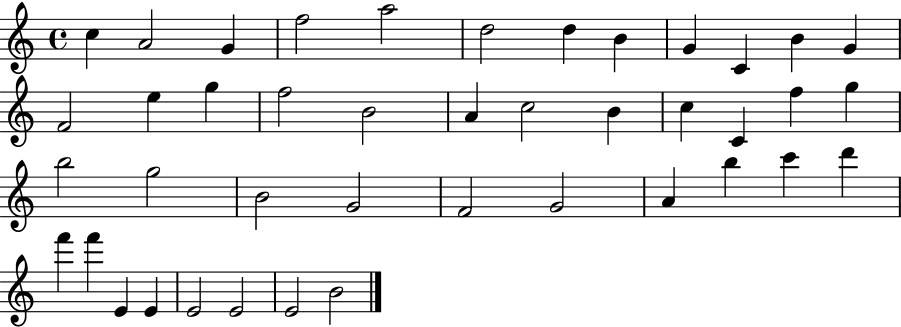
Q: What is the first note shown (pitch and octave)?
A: C5